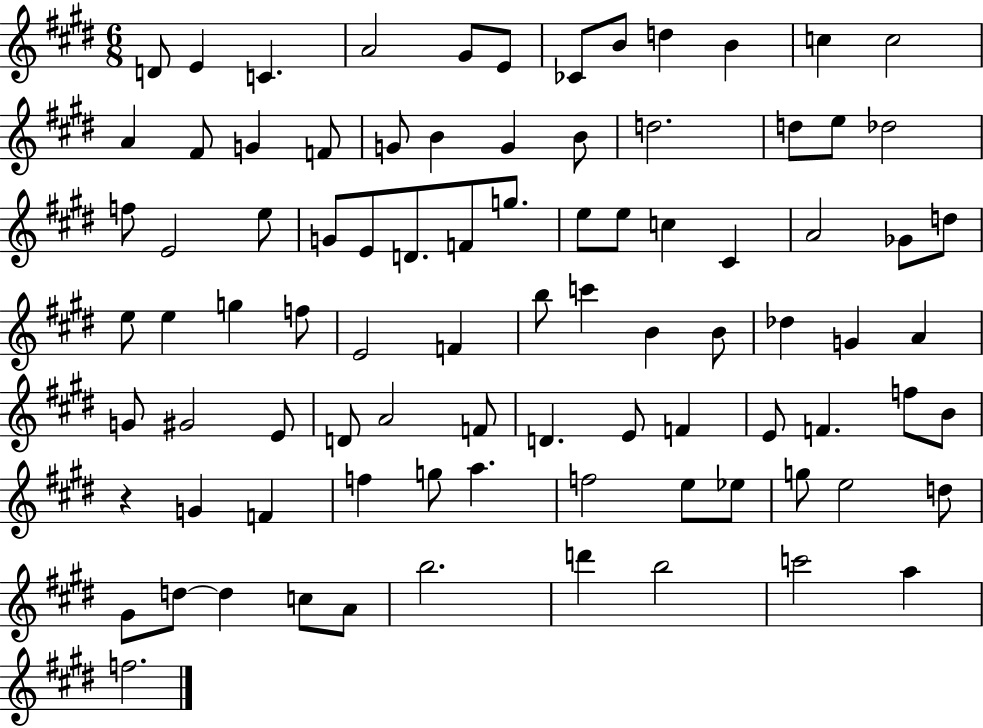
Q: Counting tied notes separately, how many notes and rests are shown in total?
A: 88